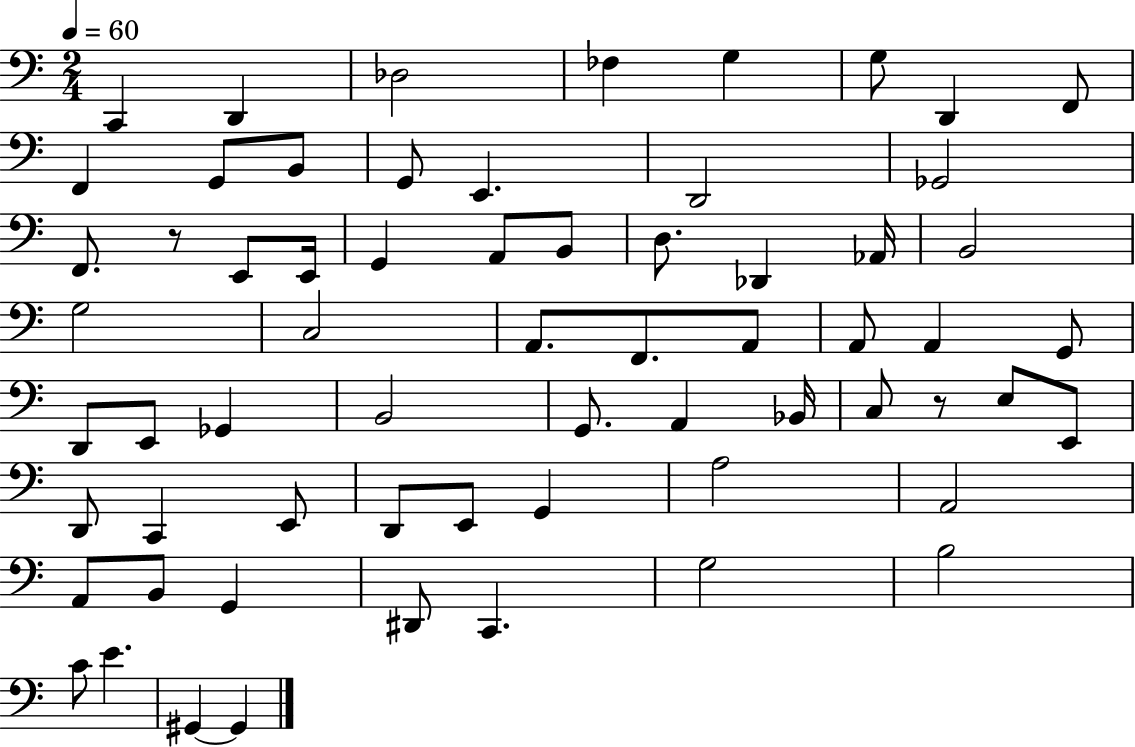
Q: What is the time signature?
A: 2/4